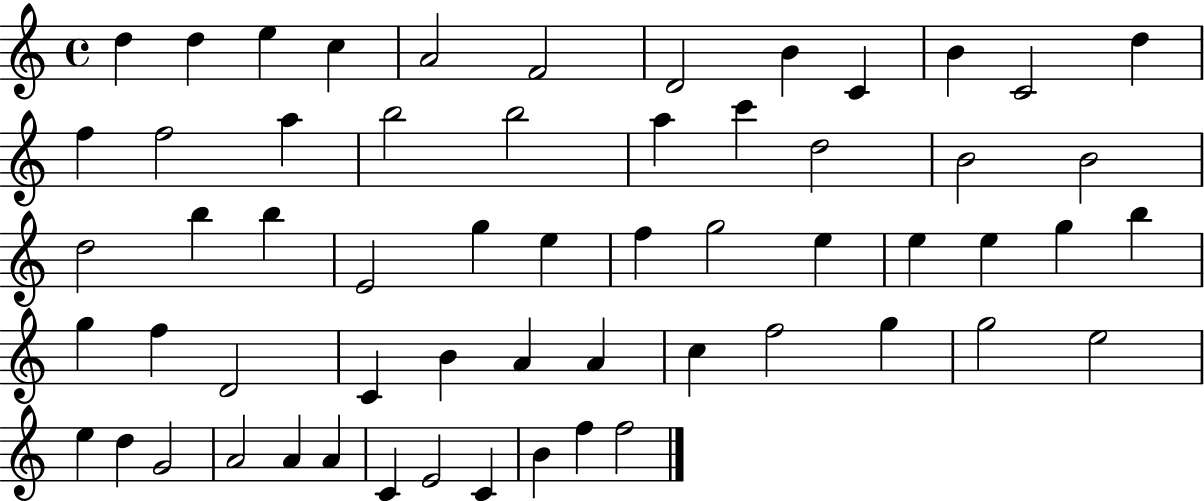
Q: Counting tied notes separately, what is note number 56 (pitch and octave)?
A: C4